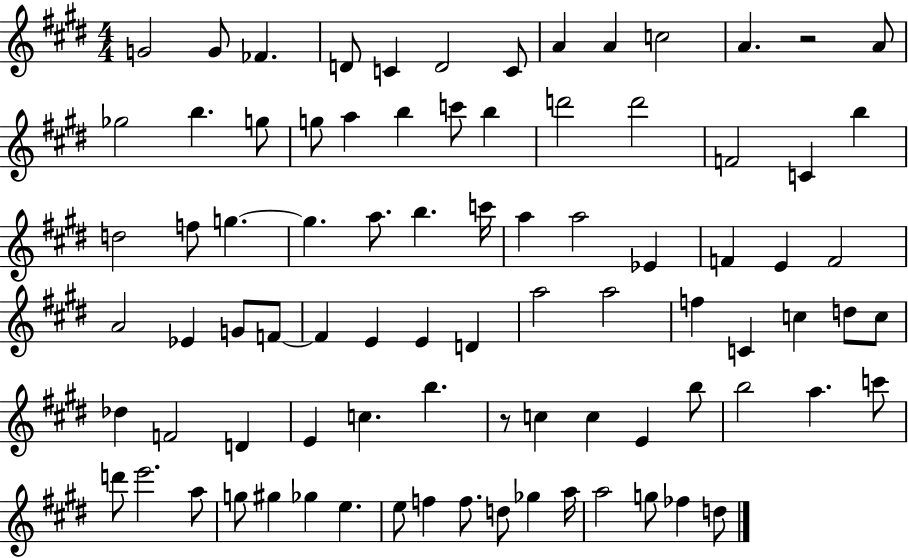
G4/h G4/e Fb4/q. D4/e C4/q D4/h C4/e A4/q A4/q C5/h A4/q. R/h A4/e Gb5/h B5/q. G5/e G5/e A5/q B5/q C6/e B5/q D6/h D6/h F4/h C4/q B5/q D5/h F5/e G5/q. G5/q. A5/e. B5/q. C6/s A5/q A5/h Eb4/q F4/q E4/q F4/h A4/h Eb4/q G4/e F4/e F4/q E4/q E4/q D4/q A5/h A5/h F5/q C4/q C5/q D5/e C5/e Db5/q F4/h D4/q E4/q C5/q. B5/q. R/e C5/q C5/q E4/q B5/e B5/h A5/q. C6/e D6/e E6/h. A5/e G5/e G#5/q Gb5/q E5/q. E5/e F5/q F5/e. D5/e Gb5/q A5/s A5/h G5/e Fb5/q D5/e